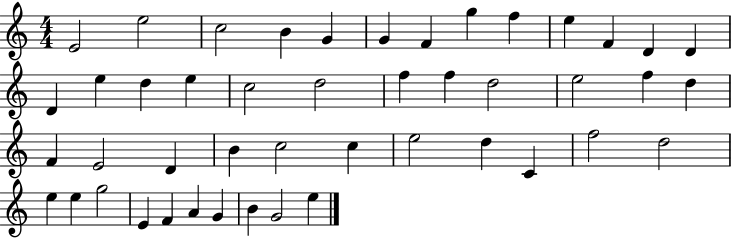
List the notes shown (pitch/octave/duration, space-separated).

E4/h E5/h C5/h B4/q G4/q G4/q F4/q G5/q F5/q E5/q F4/q D4/q D4/q D4/q E5/q D5/q E5/q C5/h D5/h F5/q F5/q D5/h E5/h F5/q D5/q F4/q E4/h D4/q B4/q C5/h C5/q E5/h D5/q C4/q F5/h D5/h E5/q E5/q G5/h E4/q F4/q A4/q G4/q B4/q G4/h E5/q